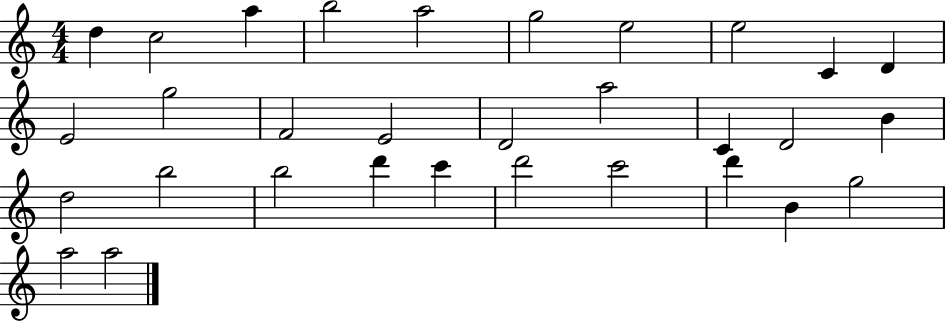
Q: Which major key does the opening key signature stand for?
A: C major